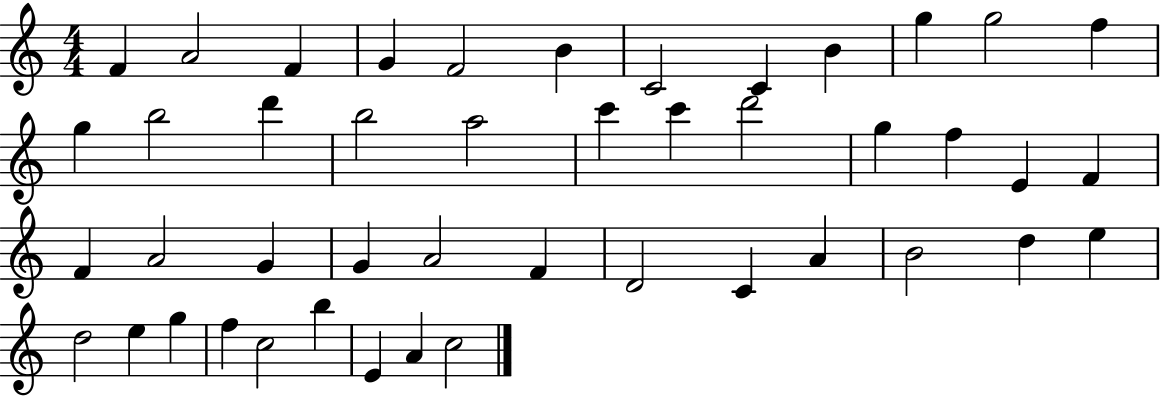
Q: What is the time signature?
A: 4/4